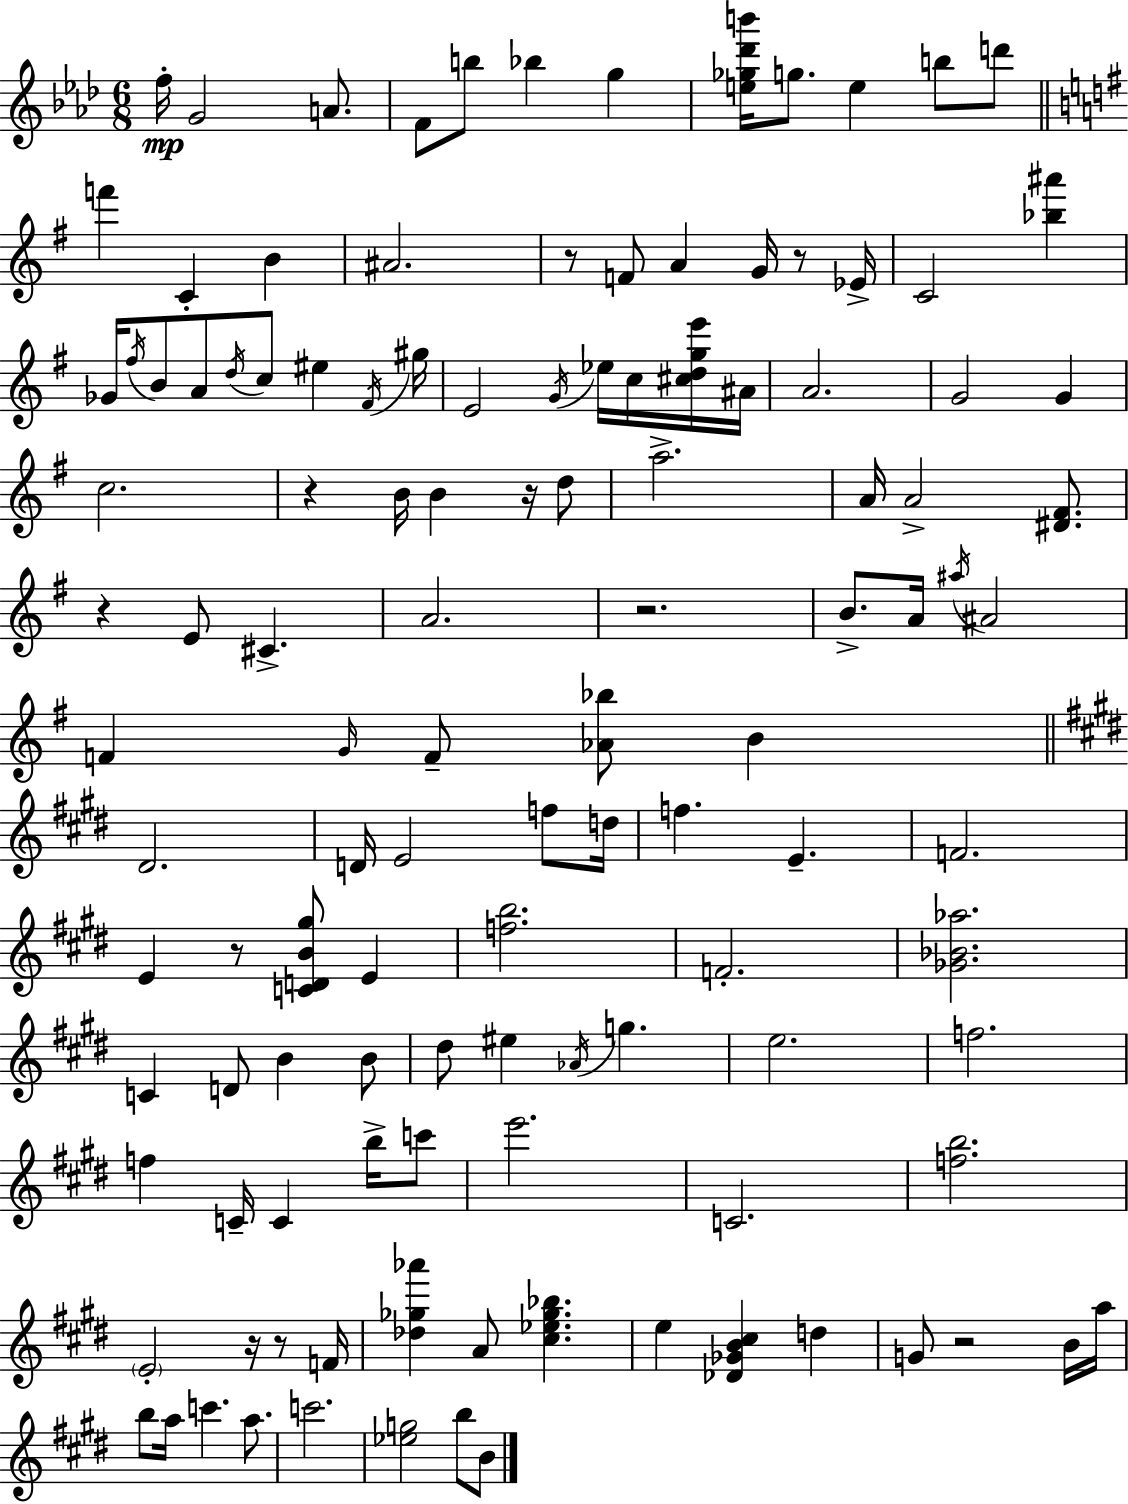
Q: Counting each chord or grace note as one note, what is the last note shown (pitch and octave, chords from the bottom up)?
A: B4